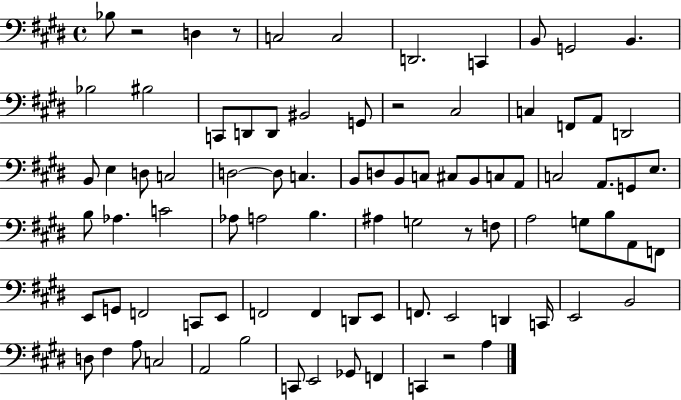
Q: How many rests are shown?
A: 5